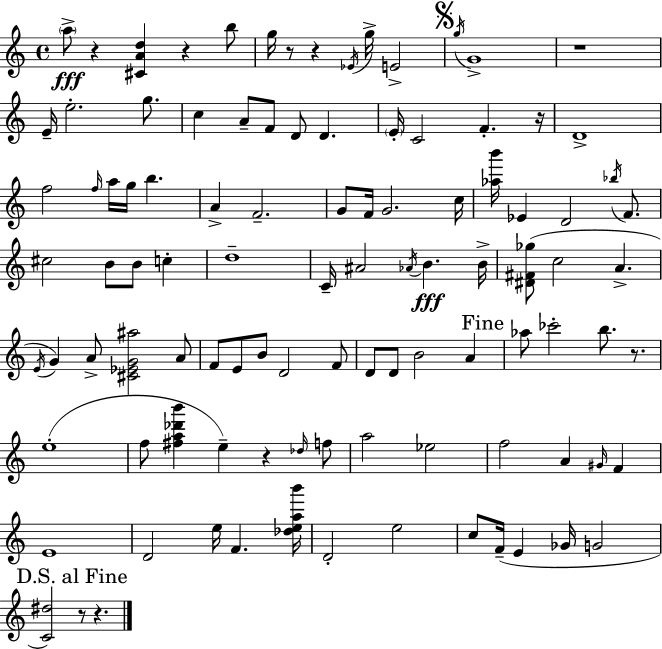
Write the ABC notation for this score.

X:1
T:
M:C
L:1/8
K:C
!fff!!accent!a z2 [^CAd]2 z2 b | g/2 z z2 {/_E/2} !accent!g/2 !accent!=E4 !segno!| {/g/2} !accent!G8 | z8 |
!tenuto!E/2 .e6 g3/2 | c2 !tenuto!A F D D3 | .E/2 C4 .F3 z/2 | !accent!D8 |
f4 {f/2} a/2 g/2 b3 | !accent!A2 !tenuto!F6 | G F/2 G6 c/2 | [_ab']/2 _E2 D4 {/_b/2} F3/2 |
^c4 B B .=c2 | !tenuto!d8 | !tenuto!C/2 ^A4 {/_A/2} !fff!B3 !accent!B/2 | ([^D^F_g] c4 !accent!A3 |
{/E/2} G2) !accent!A [^C_EG^a]4 =A | F E B D4 F | D D B4 A2 "^Fine"| _a ._c'4 b3/2 z3/2 |
(.e8 | f [^fa_d'b']2 !tenuto!e2) z2 {_d/2} =f | a4 _e4 | f4 A2 {^G/2} F2 |
E8 | D4 e/2 F3 [_deab']/2 | .D4 e4 | c (!tenuto!F/2 E2 _G/2 =G4 |
[C^d]4) z z3 "^D.S. al Fine"|]